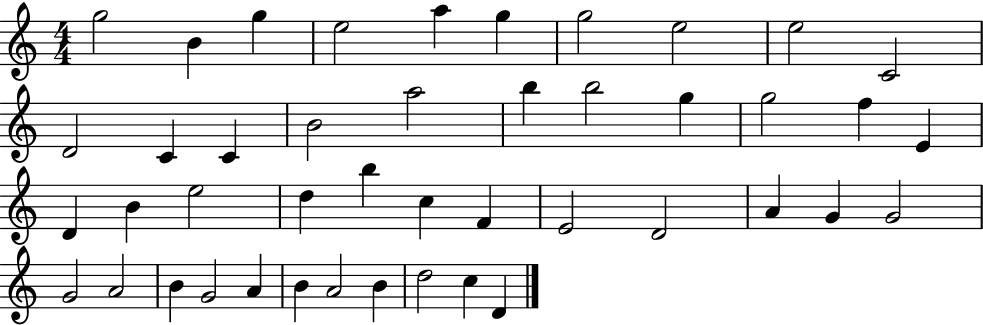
{
  \clef treble
  \numericTimeSignature
  \time 4/4
  \key c \major
  g''2 b'4 g''4 | e''2 a''4 g''4 | g''2 e''2 | e''2 c'2 | \break d'2 c'4 c'4 | b'2 a''2 | b''4 b''2 g''4 | g''2 f''4 e'4 | \break d'4 b'4 e''2 | d''4 b''4 c''4 f'4 | e'2 d'2 | a'4 g'4 g'2 | \break g'2 a'2 | b'4 g'2 a'4 | b'4 a'2 b'4 | d''2 c''4 d'4 | \break \bar "|."
}